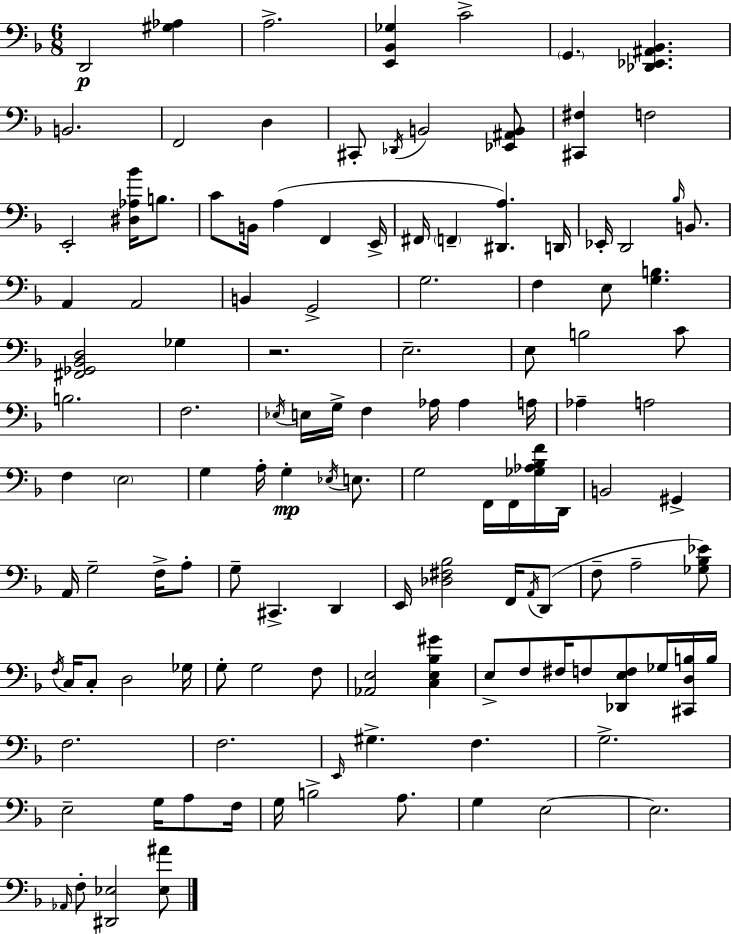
D2/h [G#3,Ab3]/q A3/h. [E2,Bb2,Gb3]/q C4/h G2/q. [Db2,Eb2,A#2,Bb2]/q. B2/h. F2/h D3/q C#2/e {Db2/s} B2/h [Eb2,A#2,B2]/e [C#2,F#3]/q F3/h E2/h [D#3,Ab3,Bb4]/s B3/e. C4/e B2/s A3/q F2/q E2/s F#2/s F2/q [D#2,A3]/q. D2/s Eb2/s D2/h {Bb3/s} B2/e. A2/q A2/h B2/q G2/h G3/h. F3/q E3/e [G3,B3]/q. [F#2,Gb2,Bb2,D3]/h Gb3/q R/h. E3/h. E3/e B3/h C4/e B3/h. F3/h. {Eb3/s} E3/s G3/s F3/q Ab3/s Ab3/q A3/s Ab3/q A3/h F3/q E3/h G3/q A3/s G3/q {Eb3/s} E3/e. G3/h F2/s F2/s [Gb3,Ab3,Bb3,F4]/s D2/s B2/h G#2/q A2/s G3/h F3/s A3/e G3/e C#2/q. D2/q E2/s [Db3,F#3,Bb3]/h F2/s {A2/s} D2/e F3/e A3/h [Gb3,Bb3,Eb4]/e {F3/s} C3/s C3/e D3/h Gb3/s G3/e G3/h F3/e [Ab2,E3]/h [C3,E3,Bb3,G#4]/q E3/e F3/e F#3/s F3/e [Db2,E3,F3]/e Gb3/s [C#2,D3,B3]/s B3/s F3/h. F3/h. {E2/s} G#3/q. F3/q. G3/h. E3/h G3/s A3/e F3/s G3/s B3/h A3/e. G3/q E3/h E3/h. {Ab2/s} F3/e [D#2,Eb3]/h [Eb3,A#4]/e